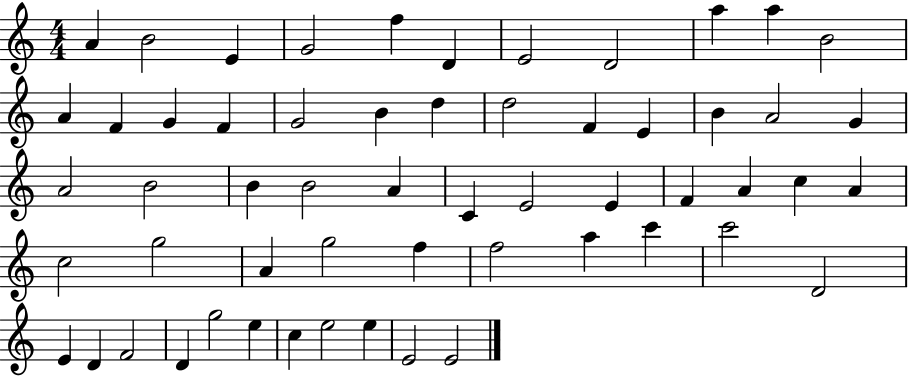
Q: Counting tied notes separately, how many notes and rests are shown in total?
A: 57